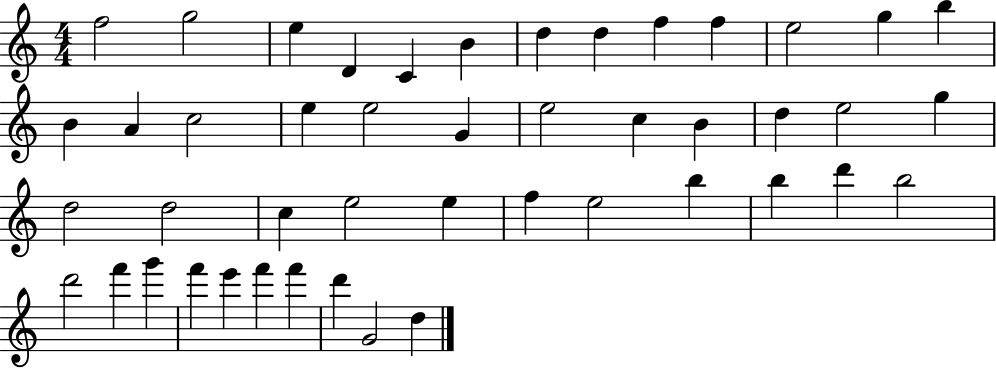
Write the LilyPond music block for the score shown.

{
  \clef treble
  \numericTimeSignature
  \time 4/4
  \key c \major
  f''2 g''2 | e''4 d'4 c'4 b'4 | d''4 d''4 f''4 f''4 | e''2 g''4 b''4 | \break b'4 a'4 c''2 | e''4 e''2 g'4 | e''2 c''4 b'4 | d''4 e''2 g''4 | \break d''2 d''2 | c''4 e''2 e''4 | f''4 e''2 b''4 | b''4 d'''4 b''2 | \break d'''2 f'''4 g'''4 | f'''4 e'''4 f'''4 f'''4 | d'''4 g'2 d''4 | \bar "|."
}